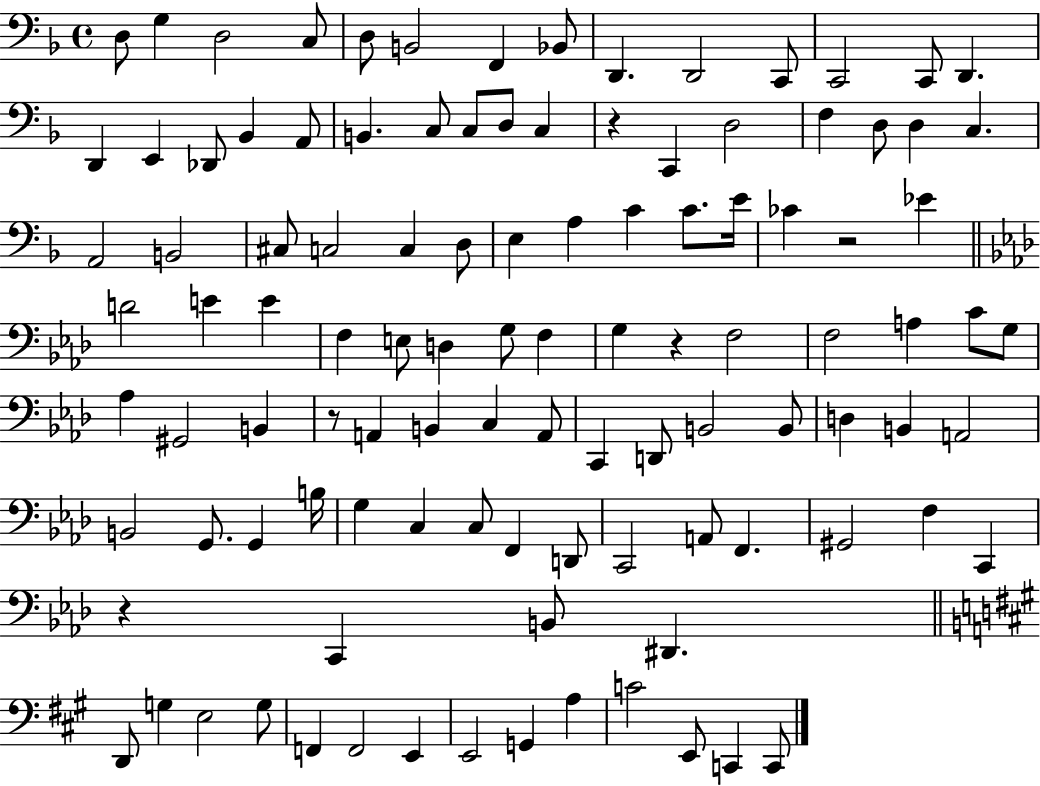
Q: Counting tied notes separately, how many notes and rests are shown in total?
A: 108